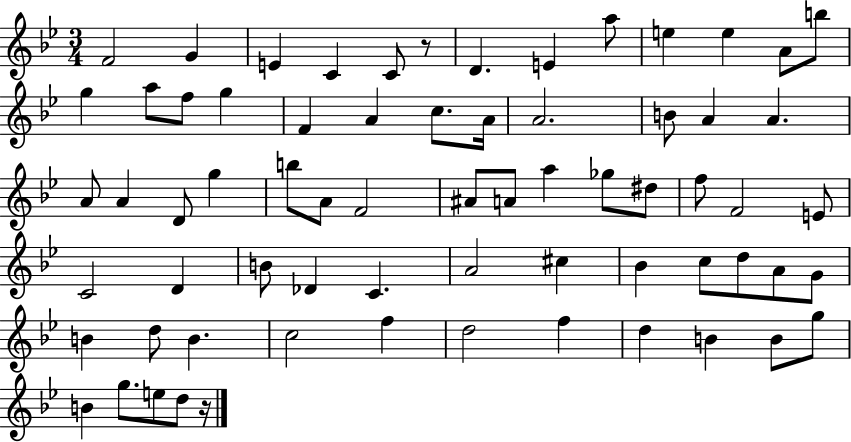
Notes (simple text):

F4/h G4/q E4/q C4/q C4/e R/e D4/q. E4/q A5/e E5/q E5/q A4/e B5/e G5/q A5/e F5/e G5/q F4/q A4/q C5/e. A4/s A4/h. B4/e A4/q A4/q. A4/e A4/q D4/e G5/q B5/e A4/e F4/h A#4/e A4/e A5/q Gb5/e D#5/e F5/e F4/h E4/e C4/h D4/q B4/e Db4/q C4/q. A4/h C#5/q Bb4/q C5/e D5/e A4/e G4/e B4/q D5/e B4/q. C5/h F5/q D5/h F5/q D5/q B4/q B4/e G5/e B4/q G5/e. E5/e D5/e R/s